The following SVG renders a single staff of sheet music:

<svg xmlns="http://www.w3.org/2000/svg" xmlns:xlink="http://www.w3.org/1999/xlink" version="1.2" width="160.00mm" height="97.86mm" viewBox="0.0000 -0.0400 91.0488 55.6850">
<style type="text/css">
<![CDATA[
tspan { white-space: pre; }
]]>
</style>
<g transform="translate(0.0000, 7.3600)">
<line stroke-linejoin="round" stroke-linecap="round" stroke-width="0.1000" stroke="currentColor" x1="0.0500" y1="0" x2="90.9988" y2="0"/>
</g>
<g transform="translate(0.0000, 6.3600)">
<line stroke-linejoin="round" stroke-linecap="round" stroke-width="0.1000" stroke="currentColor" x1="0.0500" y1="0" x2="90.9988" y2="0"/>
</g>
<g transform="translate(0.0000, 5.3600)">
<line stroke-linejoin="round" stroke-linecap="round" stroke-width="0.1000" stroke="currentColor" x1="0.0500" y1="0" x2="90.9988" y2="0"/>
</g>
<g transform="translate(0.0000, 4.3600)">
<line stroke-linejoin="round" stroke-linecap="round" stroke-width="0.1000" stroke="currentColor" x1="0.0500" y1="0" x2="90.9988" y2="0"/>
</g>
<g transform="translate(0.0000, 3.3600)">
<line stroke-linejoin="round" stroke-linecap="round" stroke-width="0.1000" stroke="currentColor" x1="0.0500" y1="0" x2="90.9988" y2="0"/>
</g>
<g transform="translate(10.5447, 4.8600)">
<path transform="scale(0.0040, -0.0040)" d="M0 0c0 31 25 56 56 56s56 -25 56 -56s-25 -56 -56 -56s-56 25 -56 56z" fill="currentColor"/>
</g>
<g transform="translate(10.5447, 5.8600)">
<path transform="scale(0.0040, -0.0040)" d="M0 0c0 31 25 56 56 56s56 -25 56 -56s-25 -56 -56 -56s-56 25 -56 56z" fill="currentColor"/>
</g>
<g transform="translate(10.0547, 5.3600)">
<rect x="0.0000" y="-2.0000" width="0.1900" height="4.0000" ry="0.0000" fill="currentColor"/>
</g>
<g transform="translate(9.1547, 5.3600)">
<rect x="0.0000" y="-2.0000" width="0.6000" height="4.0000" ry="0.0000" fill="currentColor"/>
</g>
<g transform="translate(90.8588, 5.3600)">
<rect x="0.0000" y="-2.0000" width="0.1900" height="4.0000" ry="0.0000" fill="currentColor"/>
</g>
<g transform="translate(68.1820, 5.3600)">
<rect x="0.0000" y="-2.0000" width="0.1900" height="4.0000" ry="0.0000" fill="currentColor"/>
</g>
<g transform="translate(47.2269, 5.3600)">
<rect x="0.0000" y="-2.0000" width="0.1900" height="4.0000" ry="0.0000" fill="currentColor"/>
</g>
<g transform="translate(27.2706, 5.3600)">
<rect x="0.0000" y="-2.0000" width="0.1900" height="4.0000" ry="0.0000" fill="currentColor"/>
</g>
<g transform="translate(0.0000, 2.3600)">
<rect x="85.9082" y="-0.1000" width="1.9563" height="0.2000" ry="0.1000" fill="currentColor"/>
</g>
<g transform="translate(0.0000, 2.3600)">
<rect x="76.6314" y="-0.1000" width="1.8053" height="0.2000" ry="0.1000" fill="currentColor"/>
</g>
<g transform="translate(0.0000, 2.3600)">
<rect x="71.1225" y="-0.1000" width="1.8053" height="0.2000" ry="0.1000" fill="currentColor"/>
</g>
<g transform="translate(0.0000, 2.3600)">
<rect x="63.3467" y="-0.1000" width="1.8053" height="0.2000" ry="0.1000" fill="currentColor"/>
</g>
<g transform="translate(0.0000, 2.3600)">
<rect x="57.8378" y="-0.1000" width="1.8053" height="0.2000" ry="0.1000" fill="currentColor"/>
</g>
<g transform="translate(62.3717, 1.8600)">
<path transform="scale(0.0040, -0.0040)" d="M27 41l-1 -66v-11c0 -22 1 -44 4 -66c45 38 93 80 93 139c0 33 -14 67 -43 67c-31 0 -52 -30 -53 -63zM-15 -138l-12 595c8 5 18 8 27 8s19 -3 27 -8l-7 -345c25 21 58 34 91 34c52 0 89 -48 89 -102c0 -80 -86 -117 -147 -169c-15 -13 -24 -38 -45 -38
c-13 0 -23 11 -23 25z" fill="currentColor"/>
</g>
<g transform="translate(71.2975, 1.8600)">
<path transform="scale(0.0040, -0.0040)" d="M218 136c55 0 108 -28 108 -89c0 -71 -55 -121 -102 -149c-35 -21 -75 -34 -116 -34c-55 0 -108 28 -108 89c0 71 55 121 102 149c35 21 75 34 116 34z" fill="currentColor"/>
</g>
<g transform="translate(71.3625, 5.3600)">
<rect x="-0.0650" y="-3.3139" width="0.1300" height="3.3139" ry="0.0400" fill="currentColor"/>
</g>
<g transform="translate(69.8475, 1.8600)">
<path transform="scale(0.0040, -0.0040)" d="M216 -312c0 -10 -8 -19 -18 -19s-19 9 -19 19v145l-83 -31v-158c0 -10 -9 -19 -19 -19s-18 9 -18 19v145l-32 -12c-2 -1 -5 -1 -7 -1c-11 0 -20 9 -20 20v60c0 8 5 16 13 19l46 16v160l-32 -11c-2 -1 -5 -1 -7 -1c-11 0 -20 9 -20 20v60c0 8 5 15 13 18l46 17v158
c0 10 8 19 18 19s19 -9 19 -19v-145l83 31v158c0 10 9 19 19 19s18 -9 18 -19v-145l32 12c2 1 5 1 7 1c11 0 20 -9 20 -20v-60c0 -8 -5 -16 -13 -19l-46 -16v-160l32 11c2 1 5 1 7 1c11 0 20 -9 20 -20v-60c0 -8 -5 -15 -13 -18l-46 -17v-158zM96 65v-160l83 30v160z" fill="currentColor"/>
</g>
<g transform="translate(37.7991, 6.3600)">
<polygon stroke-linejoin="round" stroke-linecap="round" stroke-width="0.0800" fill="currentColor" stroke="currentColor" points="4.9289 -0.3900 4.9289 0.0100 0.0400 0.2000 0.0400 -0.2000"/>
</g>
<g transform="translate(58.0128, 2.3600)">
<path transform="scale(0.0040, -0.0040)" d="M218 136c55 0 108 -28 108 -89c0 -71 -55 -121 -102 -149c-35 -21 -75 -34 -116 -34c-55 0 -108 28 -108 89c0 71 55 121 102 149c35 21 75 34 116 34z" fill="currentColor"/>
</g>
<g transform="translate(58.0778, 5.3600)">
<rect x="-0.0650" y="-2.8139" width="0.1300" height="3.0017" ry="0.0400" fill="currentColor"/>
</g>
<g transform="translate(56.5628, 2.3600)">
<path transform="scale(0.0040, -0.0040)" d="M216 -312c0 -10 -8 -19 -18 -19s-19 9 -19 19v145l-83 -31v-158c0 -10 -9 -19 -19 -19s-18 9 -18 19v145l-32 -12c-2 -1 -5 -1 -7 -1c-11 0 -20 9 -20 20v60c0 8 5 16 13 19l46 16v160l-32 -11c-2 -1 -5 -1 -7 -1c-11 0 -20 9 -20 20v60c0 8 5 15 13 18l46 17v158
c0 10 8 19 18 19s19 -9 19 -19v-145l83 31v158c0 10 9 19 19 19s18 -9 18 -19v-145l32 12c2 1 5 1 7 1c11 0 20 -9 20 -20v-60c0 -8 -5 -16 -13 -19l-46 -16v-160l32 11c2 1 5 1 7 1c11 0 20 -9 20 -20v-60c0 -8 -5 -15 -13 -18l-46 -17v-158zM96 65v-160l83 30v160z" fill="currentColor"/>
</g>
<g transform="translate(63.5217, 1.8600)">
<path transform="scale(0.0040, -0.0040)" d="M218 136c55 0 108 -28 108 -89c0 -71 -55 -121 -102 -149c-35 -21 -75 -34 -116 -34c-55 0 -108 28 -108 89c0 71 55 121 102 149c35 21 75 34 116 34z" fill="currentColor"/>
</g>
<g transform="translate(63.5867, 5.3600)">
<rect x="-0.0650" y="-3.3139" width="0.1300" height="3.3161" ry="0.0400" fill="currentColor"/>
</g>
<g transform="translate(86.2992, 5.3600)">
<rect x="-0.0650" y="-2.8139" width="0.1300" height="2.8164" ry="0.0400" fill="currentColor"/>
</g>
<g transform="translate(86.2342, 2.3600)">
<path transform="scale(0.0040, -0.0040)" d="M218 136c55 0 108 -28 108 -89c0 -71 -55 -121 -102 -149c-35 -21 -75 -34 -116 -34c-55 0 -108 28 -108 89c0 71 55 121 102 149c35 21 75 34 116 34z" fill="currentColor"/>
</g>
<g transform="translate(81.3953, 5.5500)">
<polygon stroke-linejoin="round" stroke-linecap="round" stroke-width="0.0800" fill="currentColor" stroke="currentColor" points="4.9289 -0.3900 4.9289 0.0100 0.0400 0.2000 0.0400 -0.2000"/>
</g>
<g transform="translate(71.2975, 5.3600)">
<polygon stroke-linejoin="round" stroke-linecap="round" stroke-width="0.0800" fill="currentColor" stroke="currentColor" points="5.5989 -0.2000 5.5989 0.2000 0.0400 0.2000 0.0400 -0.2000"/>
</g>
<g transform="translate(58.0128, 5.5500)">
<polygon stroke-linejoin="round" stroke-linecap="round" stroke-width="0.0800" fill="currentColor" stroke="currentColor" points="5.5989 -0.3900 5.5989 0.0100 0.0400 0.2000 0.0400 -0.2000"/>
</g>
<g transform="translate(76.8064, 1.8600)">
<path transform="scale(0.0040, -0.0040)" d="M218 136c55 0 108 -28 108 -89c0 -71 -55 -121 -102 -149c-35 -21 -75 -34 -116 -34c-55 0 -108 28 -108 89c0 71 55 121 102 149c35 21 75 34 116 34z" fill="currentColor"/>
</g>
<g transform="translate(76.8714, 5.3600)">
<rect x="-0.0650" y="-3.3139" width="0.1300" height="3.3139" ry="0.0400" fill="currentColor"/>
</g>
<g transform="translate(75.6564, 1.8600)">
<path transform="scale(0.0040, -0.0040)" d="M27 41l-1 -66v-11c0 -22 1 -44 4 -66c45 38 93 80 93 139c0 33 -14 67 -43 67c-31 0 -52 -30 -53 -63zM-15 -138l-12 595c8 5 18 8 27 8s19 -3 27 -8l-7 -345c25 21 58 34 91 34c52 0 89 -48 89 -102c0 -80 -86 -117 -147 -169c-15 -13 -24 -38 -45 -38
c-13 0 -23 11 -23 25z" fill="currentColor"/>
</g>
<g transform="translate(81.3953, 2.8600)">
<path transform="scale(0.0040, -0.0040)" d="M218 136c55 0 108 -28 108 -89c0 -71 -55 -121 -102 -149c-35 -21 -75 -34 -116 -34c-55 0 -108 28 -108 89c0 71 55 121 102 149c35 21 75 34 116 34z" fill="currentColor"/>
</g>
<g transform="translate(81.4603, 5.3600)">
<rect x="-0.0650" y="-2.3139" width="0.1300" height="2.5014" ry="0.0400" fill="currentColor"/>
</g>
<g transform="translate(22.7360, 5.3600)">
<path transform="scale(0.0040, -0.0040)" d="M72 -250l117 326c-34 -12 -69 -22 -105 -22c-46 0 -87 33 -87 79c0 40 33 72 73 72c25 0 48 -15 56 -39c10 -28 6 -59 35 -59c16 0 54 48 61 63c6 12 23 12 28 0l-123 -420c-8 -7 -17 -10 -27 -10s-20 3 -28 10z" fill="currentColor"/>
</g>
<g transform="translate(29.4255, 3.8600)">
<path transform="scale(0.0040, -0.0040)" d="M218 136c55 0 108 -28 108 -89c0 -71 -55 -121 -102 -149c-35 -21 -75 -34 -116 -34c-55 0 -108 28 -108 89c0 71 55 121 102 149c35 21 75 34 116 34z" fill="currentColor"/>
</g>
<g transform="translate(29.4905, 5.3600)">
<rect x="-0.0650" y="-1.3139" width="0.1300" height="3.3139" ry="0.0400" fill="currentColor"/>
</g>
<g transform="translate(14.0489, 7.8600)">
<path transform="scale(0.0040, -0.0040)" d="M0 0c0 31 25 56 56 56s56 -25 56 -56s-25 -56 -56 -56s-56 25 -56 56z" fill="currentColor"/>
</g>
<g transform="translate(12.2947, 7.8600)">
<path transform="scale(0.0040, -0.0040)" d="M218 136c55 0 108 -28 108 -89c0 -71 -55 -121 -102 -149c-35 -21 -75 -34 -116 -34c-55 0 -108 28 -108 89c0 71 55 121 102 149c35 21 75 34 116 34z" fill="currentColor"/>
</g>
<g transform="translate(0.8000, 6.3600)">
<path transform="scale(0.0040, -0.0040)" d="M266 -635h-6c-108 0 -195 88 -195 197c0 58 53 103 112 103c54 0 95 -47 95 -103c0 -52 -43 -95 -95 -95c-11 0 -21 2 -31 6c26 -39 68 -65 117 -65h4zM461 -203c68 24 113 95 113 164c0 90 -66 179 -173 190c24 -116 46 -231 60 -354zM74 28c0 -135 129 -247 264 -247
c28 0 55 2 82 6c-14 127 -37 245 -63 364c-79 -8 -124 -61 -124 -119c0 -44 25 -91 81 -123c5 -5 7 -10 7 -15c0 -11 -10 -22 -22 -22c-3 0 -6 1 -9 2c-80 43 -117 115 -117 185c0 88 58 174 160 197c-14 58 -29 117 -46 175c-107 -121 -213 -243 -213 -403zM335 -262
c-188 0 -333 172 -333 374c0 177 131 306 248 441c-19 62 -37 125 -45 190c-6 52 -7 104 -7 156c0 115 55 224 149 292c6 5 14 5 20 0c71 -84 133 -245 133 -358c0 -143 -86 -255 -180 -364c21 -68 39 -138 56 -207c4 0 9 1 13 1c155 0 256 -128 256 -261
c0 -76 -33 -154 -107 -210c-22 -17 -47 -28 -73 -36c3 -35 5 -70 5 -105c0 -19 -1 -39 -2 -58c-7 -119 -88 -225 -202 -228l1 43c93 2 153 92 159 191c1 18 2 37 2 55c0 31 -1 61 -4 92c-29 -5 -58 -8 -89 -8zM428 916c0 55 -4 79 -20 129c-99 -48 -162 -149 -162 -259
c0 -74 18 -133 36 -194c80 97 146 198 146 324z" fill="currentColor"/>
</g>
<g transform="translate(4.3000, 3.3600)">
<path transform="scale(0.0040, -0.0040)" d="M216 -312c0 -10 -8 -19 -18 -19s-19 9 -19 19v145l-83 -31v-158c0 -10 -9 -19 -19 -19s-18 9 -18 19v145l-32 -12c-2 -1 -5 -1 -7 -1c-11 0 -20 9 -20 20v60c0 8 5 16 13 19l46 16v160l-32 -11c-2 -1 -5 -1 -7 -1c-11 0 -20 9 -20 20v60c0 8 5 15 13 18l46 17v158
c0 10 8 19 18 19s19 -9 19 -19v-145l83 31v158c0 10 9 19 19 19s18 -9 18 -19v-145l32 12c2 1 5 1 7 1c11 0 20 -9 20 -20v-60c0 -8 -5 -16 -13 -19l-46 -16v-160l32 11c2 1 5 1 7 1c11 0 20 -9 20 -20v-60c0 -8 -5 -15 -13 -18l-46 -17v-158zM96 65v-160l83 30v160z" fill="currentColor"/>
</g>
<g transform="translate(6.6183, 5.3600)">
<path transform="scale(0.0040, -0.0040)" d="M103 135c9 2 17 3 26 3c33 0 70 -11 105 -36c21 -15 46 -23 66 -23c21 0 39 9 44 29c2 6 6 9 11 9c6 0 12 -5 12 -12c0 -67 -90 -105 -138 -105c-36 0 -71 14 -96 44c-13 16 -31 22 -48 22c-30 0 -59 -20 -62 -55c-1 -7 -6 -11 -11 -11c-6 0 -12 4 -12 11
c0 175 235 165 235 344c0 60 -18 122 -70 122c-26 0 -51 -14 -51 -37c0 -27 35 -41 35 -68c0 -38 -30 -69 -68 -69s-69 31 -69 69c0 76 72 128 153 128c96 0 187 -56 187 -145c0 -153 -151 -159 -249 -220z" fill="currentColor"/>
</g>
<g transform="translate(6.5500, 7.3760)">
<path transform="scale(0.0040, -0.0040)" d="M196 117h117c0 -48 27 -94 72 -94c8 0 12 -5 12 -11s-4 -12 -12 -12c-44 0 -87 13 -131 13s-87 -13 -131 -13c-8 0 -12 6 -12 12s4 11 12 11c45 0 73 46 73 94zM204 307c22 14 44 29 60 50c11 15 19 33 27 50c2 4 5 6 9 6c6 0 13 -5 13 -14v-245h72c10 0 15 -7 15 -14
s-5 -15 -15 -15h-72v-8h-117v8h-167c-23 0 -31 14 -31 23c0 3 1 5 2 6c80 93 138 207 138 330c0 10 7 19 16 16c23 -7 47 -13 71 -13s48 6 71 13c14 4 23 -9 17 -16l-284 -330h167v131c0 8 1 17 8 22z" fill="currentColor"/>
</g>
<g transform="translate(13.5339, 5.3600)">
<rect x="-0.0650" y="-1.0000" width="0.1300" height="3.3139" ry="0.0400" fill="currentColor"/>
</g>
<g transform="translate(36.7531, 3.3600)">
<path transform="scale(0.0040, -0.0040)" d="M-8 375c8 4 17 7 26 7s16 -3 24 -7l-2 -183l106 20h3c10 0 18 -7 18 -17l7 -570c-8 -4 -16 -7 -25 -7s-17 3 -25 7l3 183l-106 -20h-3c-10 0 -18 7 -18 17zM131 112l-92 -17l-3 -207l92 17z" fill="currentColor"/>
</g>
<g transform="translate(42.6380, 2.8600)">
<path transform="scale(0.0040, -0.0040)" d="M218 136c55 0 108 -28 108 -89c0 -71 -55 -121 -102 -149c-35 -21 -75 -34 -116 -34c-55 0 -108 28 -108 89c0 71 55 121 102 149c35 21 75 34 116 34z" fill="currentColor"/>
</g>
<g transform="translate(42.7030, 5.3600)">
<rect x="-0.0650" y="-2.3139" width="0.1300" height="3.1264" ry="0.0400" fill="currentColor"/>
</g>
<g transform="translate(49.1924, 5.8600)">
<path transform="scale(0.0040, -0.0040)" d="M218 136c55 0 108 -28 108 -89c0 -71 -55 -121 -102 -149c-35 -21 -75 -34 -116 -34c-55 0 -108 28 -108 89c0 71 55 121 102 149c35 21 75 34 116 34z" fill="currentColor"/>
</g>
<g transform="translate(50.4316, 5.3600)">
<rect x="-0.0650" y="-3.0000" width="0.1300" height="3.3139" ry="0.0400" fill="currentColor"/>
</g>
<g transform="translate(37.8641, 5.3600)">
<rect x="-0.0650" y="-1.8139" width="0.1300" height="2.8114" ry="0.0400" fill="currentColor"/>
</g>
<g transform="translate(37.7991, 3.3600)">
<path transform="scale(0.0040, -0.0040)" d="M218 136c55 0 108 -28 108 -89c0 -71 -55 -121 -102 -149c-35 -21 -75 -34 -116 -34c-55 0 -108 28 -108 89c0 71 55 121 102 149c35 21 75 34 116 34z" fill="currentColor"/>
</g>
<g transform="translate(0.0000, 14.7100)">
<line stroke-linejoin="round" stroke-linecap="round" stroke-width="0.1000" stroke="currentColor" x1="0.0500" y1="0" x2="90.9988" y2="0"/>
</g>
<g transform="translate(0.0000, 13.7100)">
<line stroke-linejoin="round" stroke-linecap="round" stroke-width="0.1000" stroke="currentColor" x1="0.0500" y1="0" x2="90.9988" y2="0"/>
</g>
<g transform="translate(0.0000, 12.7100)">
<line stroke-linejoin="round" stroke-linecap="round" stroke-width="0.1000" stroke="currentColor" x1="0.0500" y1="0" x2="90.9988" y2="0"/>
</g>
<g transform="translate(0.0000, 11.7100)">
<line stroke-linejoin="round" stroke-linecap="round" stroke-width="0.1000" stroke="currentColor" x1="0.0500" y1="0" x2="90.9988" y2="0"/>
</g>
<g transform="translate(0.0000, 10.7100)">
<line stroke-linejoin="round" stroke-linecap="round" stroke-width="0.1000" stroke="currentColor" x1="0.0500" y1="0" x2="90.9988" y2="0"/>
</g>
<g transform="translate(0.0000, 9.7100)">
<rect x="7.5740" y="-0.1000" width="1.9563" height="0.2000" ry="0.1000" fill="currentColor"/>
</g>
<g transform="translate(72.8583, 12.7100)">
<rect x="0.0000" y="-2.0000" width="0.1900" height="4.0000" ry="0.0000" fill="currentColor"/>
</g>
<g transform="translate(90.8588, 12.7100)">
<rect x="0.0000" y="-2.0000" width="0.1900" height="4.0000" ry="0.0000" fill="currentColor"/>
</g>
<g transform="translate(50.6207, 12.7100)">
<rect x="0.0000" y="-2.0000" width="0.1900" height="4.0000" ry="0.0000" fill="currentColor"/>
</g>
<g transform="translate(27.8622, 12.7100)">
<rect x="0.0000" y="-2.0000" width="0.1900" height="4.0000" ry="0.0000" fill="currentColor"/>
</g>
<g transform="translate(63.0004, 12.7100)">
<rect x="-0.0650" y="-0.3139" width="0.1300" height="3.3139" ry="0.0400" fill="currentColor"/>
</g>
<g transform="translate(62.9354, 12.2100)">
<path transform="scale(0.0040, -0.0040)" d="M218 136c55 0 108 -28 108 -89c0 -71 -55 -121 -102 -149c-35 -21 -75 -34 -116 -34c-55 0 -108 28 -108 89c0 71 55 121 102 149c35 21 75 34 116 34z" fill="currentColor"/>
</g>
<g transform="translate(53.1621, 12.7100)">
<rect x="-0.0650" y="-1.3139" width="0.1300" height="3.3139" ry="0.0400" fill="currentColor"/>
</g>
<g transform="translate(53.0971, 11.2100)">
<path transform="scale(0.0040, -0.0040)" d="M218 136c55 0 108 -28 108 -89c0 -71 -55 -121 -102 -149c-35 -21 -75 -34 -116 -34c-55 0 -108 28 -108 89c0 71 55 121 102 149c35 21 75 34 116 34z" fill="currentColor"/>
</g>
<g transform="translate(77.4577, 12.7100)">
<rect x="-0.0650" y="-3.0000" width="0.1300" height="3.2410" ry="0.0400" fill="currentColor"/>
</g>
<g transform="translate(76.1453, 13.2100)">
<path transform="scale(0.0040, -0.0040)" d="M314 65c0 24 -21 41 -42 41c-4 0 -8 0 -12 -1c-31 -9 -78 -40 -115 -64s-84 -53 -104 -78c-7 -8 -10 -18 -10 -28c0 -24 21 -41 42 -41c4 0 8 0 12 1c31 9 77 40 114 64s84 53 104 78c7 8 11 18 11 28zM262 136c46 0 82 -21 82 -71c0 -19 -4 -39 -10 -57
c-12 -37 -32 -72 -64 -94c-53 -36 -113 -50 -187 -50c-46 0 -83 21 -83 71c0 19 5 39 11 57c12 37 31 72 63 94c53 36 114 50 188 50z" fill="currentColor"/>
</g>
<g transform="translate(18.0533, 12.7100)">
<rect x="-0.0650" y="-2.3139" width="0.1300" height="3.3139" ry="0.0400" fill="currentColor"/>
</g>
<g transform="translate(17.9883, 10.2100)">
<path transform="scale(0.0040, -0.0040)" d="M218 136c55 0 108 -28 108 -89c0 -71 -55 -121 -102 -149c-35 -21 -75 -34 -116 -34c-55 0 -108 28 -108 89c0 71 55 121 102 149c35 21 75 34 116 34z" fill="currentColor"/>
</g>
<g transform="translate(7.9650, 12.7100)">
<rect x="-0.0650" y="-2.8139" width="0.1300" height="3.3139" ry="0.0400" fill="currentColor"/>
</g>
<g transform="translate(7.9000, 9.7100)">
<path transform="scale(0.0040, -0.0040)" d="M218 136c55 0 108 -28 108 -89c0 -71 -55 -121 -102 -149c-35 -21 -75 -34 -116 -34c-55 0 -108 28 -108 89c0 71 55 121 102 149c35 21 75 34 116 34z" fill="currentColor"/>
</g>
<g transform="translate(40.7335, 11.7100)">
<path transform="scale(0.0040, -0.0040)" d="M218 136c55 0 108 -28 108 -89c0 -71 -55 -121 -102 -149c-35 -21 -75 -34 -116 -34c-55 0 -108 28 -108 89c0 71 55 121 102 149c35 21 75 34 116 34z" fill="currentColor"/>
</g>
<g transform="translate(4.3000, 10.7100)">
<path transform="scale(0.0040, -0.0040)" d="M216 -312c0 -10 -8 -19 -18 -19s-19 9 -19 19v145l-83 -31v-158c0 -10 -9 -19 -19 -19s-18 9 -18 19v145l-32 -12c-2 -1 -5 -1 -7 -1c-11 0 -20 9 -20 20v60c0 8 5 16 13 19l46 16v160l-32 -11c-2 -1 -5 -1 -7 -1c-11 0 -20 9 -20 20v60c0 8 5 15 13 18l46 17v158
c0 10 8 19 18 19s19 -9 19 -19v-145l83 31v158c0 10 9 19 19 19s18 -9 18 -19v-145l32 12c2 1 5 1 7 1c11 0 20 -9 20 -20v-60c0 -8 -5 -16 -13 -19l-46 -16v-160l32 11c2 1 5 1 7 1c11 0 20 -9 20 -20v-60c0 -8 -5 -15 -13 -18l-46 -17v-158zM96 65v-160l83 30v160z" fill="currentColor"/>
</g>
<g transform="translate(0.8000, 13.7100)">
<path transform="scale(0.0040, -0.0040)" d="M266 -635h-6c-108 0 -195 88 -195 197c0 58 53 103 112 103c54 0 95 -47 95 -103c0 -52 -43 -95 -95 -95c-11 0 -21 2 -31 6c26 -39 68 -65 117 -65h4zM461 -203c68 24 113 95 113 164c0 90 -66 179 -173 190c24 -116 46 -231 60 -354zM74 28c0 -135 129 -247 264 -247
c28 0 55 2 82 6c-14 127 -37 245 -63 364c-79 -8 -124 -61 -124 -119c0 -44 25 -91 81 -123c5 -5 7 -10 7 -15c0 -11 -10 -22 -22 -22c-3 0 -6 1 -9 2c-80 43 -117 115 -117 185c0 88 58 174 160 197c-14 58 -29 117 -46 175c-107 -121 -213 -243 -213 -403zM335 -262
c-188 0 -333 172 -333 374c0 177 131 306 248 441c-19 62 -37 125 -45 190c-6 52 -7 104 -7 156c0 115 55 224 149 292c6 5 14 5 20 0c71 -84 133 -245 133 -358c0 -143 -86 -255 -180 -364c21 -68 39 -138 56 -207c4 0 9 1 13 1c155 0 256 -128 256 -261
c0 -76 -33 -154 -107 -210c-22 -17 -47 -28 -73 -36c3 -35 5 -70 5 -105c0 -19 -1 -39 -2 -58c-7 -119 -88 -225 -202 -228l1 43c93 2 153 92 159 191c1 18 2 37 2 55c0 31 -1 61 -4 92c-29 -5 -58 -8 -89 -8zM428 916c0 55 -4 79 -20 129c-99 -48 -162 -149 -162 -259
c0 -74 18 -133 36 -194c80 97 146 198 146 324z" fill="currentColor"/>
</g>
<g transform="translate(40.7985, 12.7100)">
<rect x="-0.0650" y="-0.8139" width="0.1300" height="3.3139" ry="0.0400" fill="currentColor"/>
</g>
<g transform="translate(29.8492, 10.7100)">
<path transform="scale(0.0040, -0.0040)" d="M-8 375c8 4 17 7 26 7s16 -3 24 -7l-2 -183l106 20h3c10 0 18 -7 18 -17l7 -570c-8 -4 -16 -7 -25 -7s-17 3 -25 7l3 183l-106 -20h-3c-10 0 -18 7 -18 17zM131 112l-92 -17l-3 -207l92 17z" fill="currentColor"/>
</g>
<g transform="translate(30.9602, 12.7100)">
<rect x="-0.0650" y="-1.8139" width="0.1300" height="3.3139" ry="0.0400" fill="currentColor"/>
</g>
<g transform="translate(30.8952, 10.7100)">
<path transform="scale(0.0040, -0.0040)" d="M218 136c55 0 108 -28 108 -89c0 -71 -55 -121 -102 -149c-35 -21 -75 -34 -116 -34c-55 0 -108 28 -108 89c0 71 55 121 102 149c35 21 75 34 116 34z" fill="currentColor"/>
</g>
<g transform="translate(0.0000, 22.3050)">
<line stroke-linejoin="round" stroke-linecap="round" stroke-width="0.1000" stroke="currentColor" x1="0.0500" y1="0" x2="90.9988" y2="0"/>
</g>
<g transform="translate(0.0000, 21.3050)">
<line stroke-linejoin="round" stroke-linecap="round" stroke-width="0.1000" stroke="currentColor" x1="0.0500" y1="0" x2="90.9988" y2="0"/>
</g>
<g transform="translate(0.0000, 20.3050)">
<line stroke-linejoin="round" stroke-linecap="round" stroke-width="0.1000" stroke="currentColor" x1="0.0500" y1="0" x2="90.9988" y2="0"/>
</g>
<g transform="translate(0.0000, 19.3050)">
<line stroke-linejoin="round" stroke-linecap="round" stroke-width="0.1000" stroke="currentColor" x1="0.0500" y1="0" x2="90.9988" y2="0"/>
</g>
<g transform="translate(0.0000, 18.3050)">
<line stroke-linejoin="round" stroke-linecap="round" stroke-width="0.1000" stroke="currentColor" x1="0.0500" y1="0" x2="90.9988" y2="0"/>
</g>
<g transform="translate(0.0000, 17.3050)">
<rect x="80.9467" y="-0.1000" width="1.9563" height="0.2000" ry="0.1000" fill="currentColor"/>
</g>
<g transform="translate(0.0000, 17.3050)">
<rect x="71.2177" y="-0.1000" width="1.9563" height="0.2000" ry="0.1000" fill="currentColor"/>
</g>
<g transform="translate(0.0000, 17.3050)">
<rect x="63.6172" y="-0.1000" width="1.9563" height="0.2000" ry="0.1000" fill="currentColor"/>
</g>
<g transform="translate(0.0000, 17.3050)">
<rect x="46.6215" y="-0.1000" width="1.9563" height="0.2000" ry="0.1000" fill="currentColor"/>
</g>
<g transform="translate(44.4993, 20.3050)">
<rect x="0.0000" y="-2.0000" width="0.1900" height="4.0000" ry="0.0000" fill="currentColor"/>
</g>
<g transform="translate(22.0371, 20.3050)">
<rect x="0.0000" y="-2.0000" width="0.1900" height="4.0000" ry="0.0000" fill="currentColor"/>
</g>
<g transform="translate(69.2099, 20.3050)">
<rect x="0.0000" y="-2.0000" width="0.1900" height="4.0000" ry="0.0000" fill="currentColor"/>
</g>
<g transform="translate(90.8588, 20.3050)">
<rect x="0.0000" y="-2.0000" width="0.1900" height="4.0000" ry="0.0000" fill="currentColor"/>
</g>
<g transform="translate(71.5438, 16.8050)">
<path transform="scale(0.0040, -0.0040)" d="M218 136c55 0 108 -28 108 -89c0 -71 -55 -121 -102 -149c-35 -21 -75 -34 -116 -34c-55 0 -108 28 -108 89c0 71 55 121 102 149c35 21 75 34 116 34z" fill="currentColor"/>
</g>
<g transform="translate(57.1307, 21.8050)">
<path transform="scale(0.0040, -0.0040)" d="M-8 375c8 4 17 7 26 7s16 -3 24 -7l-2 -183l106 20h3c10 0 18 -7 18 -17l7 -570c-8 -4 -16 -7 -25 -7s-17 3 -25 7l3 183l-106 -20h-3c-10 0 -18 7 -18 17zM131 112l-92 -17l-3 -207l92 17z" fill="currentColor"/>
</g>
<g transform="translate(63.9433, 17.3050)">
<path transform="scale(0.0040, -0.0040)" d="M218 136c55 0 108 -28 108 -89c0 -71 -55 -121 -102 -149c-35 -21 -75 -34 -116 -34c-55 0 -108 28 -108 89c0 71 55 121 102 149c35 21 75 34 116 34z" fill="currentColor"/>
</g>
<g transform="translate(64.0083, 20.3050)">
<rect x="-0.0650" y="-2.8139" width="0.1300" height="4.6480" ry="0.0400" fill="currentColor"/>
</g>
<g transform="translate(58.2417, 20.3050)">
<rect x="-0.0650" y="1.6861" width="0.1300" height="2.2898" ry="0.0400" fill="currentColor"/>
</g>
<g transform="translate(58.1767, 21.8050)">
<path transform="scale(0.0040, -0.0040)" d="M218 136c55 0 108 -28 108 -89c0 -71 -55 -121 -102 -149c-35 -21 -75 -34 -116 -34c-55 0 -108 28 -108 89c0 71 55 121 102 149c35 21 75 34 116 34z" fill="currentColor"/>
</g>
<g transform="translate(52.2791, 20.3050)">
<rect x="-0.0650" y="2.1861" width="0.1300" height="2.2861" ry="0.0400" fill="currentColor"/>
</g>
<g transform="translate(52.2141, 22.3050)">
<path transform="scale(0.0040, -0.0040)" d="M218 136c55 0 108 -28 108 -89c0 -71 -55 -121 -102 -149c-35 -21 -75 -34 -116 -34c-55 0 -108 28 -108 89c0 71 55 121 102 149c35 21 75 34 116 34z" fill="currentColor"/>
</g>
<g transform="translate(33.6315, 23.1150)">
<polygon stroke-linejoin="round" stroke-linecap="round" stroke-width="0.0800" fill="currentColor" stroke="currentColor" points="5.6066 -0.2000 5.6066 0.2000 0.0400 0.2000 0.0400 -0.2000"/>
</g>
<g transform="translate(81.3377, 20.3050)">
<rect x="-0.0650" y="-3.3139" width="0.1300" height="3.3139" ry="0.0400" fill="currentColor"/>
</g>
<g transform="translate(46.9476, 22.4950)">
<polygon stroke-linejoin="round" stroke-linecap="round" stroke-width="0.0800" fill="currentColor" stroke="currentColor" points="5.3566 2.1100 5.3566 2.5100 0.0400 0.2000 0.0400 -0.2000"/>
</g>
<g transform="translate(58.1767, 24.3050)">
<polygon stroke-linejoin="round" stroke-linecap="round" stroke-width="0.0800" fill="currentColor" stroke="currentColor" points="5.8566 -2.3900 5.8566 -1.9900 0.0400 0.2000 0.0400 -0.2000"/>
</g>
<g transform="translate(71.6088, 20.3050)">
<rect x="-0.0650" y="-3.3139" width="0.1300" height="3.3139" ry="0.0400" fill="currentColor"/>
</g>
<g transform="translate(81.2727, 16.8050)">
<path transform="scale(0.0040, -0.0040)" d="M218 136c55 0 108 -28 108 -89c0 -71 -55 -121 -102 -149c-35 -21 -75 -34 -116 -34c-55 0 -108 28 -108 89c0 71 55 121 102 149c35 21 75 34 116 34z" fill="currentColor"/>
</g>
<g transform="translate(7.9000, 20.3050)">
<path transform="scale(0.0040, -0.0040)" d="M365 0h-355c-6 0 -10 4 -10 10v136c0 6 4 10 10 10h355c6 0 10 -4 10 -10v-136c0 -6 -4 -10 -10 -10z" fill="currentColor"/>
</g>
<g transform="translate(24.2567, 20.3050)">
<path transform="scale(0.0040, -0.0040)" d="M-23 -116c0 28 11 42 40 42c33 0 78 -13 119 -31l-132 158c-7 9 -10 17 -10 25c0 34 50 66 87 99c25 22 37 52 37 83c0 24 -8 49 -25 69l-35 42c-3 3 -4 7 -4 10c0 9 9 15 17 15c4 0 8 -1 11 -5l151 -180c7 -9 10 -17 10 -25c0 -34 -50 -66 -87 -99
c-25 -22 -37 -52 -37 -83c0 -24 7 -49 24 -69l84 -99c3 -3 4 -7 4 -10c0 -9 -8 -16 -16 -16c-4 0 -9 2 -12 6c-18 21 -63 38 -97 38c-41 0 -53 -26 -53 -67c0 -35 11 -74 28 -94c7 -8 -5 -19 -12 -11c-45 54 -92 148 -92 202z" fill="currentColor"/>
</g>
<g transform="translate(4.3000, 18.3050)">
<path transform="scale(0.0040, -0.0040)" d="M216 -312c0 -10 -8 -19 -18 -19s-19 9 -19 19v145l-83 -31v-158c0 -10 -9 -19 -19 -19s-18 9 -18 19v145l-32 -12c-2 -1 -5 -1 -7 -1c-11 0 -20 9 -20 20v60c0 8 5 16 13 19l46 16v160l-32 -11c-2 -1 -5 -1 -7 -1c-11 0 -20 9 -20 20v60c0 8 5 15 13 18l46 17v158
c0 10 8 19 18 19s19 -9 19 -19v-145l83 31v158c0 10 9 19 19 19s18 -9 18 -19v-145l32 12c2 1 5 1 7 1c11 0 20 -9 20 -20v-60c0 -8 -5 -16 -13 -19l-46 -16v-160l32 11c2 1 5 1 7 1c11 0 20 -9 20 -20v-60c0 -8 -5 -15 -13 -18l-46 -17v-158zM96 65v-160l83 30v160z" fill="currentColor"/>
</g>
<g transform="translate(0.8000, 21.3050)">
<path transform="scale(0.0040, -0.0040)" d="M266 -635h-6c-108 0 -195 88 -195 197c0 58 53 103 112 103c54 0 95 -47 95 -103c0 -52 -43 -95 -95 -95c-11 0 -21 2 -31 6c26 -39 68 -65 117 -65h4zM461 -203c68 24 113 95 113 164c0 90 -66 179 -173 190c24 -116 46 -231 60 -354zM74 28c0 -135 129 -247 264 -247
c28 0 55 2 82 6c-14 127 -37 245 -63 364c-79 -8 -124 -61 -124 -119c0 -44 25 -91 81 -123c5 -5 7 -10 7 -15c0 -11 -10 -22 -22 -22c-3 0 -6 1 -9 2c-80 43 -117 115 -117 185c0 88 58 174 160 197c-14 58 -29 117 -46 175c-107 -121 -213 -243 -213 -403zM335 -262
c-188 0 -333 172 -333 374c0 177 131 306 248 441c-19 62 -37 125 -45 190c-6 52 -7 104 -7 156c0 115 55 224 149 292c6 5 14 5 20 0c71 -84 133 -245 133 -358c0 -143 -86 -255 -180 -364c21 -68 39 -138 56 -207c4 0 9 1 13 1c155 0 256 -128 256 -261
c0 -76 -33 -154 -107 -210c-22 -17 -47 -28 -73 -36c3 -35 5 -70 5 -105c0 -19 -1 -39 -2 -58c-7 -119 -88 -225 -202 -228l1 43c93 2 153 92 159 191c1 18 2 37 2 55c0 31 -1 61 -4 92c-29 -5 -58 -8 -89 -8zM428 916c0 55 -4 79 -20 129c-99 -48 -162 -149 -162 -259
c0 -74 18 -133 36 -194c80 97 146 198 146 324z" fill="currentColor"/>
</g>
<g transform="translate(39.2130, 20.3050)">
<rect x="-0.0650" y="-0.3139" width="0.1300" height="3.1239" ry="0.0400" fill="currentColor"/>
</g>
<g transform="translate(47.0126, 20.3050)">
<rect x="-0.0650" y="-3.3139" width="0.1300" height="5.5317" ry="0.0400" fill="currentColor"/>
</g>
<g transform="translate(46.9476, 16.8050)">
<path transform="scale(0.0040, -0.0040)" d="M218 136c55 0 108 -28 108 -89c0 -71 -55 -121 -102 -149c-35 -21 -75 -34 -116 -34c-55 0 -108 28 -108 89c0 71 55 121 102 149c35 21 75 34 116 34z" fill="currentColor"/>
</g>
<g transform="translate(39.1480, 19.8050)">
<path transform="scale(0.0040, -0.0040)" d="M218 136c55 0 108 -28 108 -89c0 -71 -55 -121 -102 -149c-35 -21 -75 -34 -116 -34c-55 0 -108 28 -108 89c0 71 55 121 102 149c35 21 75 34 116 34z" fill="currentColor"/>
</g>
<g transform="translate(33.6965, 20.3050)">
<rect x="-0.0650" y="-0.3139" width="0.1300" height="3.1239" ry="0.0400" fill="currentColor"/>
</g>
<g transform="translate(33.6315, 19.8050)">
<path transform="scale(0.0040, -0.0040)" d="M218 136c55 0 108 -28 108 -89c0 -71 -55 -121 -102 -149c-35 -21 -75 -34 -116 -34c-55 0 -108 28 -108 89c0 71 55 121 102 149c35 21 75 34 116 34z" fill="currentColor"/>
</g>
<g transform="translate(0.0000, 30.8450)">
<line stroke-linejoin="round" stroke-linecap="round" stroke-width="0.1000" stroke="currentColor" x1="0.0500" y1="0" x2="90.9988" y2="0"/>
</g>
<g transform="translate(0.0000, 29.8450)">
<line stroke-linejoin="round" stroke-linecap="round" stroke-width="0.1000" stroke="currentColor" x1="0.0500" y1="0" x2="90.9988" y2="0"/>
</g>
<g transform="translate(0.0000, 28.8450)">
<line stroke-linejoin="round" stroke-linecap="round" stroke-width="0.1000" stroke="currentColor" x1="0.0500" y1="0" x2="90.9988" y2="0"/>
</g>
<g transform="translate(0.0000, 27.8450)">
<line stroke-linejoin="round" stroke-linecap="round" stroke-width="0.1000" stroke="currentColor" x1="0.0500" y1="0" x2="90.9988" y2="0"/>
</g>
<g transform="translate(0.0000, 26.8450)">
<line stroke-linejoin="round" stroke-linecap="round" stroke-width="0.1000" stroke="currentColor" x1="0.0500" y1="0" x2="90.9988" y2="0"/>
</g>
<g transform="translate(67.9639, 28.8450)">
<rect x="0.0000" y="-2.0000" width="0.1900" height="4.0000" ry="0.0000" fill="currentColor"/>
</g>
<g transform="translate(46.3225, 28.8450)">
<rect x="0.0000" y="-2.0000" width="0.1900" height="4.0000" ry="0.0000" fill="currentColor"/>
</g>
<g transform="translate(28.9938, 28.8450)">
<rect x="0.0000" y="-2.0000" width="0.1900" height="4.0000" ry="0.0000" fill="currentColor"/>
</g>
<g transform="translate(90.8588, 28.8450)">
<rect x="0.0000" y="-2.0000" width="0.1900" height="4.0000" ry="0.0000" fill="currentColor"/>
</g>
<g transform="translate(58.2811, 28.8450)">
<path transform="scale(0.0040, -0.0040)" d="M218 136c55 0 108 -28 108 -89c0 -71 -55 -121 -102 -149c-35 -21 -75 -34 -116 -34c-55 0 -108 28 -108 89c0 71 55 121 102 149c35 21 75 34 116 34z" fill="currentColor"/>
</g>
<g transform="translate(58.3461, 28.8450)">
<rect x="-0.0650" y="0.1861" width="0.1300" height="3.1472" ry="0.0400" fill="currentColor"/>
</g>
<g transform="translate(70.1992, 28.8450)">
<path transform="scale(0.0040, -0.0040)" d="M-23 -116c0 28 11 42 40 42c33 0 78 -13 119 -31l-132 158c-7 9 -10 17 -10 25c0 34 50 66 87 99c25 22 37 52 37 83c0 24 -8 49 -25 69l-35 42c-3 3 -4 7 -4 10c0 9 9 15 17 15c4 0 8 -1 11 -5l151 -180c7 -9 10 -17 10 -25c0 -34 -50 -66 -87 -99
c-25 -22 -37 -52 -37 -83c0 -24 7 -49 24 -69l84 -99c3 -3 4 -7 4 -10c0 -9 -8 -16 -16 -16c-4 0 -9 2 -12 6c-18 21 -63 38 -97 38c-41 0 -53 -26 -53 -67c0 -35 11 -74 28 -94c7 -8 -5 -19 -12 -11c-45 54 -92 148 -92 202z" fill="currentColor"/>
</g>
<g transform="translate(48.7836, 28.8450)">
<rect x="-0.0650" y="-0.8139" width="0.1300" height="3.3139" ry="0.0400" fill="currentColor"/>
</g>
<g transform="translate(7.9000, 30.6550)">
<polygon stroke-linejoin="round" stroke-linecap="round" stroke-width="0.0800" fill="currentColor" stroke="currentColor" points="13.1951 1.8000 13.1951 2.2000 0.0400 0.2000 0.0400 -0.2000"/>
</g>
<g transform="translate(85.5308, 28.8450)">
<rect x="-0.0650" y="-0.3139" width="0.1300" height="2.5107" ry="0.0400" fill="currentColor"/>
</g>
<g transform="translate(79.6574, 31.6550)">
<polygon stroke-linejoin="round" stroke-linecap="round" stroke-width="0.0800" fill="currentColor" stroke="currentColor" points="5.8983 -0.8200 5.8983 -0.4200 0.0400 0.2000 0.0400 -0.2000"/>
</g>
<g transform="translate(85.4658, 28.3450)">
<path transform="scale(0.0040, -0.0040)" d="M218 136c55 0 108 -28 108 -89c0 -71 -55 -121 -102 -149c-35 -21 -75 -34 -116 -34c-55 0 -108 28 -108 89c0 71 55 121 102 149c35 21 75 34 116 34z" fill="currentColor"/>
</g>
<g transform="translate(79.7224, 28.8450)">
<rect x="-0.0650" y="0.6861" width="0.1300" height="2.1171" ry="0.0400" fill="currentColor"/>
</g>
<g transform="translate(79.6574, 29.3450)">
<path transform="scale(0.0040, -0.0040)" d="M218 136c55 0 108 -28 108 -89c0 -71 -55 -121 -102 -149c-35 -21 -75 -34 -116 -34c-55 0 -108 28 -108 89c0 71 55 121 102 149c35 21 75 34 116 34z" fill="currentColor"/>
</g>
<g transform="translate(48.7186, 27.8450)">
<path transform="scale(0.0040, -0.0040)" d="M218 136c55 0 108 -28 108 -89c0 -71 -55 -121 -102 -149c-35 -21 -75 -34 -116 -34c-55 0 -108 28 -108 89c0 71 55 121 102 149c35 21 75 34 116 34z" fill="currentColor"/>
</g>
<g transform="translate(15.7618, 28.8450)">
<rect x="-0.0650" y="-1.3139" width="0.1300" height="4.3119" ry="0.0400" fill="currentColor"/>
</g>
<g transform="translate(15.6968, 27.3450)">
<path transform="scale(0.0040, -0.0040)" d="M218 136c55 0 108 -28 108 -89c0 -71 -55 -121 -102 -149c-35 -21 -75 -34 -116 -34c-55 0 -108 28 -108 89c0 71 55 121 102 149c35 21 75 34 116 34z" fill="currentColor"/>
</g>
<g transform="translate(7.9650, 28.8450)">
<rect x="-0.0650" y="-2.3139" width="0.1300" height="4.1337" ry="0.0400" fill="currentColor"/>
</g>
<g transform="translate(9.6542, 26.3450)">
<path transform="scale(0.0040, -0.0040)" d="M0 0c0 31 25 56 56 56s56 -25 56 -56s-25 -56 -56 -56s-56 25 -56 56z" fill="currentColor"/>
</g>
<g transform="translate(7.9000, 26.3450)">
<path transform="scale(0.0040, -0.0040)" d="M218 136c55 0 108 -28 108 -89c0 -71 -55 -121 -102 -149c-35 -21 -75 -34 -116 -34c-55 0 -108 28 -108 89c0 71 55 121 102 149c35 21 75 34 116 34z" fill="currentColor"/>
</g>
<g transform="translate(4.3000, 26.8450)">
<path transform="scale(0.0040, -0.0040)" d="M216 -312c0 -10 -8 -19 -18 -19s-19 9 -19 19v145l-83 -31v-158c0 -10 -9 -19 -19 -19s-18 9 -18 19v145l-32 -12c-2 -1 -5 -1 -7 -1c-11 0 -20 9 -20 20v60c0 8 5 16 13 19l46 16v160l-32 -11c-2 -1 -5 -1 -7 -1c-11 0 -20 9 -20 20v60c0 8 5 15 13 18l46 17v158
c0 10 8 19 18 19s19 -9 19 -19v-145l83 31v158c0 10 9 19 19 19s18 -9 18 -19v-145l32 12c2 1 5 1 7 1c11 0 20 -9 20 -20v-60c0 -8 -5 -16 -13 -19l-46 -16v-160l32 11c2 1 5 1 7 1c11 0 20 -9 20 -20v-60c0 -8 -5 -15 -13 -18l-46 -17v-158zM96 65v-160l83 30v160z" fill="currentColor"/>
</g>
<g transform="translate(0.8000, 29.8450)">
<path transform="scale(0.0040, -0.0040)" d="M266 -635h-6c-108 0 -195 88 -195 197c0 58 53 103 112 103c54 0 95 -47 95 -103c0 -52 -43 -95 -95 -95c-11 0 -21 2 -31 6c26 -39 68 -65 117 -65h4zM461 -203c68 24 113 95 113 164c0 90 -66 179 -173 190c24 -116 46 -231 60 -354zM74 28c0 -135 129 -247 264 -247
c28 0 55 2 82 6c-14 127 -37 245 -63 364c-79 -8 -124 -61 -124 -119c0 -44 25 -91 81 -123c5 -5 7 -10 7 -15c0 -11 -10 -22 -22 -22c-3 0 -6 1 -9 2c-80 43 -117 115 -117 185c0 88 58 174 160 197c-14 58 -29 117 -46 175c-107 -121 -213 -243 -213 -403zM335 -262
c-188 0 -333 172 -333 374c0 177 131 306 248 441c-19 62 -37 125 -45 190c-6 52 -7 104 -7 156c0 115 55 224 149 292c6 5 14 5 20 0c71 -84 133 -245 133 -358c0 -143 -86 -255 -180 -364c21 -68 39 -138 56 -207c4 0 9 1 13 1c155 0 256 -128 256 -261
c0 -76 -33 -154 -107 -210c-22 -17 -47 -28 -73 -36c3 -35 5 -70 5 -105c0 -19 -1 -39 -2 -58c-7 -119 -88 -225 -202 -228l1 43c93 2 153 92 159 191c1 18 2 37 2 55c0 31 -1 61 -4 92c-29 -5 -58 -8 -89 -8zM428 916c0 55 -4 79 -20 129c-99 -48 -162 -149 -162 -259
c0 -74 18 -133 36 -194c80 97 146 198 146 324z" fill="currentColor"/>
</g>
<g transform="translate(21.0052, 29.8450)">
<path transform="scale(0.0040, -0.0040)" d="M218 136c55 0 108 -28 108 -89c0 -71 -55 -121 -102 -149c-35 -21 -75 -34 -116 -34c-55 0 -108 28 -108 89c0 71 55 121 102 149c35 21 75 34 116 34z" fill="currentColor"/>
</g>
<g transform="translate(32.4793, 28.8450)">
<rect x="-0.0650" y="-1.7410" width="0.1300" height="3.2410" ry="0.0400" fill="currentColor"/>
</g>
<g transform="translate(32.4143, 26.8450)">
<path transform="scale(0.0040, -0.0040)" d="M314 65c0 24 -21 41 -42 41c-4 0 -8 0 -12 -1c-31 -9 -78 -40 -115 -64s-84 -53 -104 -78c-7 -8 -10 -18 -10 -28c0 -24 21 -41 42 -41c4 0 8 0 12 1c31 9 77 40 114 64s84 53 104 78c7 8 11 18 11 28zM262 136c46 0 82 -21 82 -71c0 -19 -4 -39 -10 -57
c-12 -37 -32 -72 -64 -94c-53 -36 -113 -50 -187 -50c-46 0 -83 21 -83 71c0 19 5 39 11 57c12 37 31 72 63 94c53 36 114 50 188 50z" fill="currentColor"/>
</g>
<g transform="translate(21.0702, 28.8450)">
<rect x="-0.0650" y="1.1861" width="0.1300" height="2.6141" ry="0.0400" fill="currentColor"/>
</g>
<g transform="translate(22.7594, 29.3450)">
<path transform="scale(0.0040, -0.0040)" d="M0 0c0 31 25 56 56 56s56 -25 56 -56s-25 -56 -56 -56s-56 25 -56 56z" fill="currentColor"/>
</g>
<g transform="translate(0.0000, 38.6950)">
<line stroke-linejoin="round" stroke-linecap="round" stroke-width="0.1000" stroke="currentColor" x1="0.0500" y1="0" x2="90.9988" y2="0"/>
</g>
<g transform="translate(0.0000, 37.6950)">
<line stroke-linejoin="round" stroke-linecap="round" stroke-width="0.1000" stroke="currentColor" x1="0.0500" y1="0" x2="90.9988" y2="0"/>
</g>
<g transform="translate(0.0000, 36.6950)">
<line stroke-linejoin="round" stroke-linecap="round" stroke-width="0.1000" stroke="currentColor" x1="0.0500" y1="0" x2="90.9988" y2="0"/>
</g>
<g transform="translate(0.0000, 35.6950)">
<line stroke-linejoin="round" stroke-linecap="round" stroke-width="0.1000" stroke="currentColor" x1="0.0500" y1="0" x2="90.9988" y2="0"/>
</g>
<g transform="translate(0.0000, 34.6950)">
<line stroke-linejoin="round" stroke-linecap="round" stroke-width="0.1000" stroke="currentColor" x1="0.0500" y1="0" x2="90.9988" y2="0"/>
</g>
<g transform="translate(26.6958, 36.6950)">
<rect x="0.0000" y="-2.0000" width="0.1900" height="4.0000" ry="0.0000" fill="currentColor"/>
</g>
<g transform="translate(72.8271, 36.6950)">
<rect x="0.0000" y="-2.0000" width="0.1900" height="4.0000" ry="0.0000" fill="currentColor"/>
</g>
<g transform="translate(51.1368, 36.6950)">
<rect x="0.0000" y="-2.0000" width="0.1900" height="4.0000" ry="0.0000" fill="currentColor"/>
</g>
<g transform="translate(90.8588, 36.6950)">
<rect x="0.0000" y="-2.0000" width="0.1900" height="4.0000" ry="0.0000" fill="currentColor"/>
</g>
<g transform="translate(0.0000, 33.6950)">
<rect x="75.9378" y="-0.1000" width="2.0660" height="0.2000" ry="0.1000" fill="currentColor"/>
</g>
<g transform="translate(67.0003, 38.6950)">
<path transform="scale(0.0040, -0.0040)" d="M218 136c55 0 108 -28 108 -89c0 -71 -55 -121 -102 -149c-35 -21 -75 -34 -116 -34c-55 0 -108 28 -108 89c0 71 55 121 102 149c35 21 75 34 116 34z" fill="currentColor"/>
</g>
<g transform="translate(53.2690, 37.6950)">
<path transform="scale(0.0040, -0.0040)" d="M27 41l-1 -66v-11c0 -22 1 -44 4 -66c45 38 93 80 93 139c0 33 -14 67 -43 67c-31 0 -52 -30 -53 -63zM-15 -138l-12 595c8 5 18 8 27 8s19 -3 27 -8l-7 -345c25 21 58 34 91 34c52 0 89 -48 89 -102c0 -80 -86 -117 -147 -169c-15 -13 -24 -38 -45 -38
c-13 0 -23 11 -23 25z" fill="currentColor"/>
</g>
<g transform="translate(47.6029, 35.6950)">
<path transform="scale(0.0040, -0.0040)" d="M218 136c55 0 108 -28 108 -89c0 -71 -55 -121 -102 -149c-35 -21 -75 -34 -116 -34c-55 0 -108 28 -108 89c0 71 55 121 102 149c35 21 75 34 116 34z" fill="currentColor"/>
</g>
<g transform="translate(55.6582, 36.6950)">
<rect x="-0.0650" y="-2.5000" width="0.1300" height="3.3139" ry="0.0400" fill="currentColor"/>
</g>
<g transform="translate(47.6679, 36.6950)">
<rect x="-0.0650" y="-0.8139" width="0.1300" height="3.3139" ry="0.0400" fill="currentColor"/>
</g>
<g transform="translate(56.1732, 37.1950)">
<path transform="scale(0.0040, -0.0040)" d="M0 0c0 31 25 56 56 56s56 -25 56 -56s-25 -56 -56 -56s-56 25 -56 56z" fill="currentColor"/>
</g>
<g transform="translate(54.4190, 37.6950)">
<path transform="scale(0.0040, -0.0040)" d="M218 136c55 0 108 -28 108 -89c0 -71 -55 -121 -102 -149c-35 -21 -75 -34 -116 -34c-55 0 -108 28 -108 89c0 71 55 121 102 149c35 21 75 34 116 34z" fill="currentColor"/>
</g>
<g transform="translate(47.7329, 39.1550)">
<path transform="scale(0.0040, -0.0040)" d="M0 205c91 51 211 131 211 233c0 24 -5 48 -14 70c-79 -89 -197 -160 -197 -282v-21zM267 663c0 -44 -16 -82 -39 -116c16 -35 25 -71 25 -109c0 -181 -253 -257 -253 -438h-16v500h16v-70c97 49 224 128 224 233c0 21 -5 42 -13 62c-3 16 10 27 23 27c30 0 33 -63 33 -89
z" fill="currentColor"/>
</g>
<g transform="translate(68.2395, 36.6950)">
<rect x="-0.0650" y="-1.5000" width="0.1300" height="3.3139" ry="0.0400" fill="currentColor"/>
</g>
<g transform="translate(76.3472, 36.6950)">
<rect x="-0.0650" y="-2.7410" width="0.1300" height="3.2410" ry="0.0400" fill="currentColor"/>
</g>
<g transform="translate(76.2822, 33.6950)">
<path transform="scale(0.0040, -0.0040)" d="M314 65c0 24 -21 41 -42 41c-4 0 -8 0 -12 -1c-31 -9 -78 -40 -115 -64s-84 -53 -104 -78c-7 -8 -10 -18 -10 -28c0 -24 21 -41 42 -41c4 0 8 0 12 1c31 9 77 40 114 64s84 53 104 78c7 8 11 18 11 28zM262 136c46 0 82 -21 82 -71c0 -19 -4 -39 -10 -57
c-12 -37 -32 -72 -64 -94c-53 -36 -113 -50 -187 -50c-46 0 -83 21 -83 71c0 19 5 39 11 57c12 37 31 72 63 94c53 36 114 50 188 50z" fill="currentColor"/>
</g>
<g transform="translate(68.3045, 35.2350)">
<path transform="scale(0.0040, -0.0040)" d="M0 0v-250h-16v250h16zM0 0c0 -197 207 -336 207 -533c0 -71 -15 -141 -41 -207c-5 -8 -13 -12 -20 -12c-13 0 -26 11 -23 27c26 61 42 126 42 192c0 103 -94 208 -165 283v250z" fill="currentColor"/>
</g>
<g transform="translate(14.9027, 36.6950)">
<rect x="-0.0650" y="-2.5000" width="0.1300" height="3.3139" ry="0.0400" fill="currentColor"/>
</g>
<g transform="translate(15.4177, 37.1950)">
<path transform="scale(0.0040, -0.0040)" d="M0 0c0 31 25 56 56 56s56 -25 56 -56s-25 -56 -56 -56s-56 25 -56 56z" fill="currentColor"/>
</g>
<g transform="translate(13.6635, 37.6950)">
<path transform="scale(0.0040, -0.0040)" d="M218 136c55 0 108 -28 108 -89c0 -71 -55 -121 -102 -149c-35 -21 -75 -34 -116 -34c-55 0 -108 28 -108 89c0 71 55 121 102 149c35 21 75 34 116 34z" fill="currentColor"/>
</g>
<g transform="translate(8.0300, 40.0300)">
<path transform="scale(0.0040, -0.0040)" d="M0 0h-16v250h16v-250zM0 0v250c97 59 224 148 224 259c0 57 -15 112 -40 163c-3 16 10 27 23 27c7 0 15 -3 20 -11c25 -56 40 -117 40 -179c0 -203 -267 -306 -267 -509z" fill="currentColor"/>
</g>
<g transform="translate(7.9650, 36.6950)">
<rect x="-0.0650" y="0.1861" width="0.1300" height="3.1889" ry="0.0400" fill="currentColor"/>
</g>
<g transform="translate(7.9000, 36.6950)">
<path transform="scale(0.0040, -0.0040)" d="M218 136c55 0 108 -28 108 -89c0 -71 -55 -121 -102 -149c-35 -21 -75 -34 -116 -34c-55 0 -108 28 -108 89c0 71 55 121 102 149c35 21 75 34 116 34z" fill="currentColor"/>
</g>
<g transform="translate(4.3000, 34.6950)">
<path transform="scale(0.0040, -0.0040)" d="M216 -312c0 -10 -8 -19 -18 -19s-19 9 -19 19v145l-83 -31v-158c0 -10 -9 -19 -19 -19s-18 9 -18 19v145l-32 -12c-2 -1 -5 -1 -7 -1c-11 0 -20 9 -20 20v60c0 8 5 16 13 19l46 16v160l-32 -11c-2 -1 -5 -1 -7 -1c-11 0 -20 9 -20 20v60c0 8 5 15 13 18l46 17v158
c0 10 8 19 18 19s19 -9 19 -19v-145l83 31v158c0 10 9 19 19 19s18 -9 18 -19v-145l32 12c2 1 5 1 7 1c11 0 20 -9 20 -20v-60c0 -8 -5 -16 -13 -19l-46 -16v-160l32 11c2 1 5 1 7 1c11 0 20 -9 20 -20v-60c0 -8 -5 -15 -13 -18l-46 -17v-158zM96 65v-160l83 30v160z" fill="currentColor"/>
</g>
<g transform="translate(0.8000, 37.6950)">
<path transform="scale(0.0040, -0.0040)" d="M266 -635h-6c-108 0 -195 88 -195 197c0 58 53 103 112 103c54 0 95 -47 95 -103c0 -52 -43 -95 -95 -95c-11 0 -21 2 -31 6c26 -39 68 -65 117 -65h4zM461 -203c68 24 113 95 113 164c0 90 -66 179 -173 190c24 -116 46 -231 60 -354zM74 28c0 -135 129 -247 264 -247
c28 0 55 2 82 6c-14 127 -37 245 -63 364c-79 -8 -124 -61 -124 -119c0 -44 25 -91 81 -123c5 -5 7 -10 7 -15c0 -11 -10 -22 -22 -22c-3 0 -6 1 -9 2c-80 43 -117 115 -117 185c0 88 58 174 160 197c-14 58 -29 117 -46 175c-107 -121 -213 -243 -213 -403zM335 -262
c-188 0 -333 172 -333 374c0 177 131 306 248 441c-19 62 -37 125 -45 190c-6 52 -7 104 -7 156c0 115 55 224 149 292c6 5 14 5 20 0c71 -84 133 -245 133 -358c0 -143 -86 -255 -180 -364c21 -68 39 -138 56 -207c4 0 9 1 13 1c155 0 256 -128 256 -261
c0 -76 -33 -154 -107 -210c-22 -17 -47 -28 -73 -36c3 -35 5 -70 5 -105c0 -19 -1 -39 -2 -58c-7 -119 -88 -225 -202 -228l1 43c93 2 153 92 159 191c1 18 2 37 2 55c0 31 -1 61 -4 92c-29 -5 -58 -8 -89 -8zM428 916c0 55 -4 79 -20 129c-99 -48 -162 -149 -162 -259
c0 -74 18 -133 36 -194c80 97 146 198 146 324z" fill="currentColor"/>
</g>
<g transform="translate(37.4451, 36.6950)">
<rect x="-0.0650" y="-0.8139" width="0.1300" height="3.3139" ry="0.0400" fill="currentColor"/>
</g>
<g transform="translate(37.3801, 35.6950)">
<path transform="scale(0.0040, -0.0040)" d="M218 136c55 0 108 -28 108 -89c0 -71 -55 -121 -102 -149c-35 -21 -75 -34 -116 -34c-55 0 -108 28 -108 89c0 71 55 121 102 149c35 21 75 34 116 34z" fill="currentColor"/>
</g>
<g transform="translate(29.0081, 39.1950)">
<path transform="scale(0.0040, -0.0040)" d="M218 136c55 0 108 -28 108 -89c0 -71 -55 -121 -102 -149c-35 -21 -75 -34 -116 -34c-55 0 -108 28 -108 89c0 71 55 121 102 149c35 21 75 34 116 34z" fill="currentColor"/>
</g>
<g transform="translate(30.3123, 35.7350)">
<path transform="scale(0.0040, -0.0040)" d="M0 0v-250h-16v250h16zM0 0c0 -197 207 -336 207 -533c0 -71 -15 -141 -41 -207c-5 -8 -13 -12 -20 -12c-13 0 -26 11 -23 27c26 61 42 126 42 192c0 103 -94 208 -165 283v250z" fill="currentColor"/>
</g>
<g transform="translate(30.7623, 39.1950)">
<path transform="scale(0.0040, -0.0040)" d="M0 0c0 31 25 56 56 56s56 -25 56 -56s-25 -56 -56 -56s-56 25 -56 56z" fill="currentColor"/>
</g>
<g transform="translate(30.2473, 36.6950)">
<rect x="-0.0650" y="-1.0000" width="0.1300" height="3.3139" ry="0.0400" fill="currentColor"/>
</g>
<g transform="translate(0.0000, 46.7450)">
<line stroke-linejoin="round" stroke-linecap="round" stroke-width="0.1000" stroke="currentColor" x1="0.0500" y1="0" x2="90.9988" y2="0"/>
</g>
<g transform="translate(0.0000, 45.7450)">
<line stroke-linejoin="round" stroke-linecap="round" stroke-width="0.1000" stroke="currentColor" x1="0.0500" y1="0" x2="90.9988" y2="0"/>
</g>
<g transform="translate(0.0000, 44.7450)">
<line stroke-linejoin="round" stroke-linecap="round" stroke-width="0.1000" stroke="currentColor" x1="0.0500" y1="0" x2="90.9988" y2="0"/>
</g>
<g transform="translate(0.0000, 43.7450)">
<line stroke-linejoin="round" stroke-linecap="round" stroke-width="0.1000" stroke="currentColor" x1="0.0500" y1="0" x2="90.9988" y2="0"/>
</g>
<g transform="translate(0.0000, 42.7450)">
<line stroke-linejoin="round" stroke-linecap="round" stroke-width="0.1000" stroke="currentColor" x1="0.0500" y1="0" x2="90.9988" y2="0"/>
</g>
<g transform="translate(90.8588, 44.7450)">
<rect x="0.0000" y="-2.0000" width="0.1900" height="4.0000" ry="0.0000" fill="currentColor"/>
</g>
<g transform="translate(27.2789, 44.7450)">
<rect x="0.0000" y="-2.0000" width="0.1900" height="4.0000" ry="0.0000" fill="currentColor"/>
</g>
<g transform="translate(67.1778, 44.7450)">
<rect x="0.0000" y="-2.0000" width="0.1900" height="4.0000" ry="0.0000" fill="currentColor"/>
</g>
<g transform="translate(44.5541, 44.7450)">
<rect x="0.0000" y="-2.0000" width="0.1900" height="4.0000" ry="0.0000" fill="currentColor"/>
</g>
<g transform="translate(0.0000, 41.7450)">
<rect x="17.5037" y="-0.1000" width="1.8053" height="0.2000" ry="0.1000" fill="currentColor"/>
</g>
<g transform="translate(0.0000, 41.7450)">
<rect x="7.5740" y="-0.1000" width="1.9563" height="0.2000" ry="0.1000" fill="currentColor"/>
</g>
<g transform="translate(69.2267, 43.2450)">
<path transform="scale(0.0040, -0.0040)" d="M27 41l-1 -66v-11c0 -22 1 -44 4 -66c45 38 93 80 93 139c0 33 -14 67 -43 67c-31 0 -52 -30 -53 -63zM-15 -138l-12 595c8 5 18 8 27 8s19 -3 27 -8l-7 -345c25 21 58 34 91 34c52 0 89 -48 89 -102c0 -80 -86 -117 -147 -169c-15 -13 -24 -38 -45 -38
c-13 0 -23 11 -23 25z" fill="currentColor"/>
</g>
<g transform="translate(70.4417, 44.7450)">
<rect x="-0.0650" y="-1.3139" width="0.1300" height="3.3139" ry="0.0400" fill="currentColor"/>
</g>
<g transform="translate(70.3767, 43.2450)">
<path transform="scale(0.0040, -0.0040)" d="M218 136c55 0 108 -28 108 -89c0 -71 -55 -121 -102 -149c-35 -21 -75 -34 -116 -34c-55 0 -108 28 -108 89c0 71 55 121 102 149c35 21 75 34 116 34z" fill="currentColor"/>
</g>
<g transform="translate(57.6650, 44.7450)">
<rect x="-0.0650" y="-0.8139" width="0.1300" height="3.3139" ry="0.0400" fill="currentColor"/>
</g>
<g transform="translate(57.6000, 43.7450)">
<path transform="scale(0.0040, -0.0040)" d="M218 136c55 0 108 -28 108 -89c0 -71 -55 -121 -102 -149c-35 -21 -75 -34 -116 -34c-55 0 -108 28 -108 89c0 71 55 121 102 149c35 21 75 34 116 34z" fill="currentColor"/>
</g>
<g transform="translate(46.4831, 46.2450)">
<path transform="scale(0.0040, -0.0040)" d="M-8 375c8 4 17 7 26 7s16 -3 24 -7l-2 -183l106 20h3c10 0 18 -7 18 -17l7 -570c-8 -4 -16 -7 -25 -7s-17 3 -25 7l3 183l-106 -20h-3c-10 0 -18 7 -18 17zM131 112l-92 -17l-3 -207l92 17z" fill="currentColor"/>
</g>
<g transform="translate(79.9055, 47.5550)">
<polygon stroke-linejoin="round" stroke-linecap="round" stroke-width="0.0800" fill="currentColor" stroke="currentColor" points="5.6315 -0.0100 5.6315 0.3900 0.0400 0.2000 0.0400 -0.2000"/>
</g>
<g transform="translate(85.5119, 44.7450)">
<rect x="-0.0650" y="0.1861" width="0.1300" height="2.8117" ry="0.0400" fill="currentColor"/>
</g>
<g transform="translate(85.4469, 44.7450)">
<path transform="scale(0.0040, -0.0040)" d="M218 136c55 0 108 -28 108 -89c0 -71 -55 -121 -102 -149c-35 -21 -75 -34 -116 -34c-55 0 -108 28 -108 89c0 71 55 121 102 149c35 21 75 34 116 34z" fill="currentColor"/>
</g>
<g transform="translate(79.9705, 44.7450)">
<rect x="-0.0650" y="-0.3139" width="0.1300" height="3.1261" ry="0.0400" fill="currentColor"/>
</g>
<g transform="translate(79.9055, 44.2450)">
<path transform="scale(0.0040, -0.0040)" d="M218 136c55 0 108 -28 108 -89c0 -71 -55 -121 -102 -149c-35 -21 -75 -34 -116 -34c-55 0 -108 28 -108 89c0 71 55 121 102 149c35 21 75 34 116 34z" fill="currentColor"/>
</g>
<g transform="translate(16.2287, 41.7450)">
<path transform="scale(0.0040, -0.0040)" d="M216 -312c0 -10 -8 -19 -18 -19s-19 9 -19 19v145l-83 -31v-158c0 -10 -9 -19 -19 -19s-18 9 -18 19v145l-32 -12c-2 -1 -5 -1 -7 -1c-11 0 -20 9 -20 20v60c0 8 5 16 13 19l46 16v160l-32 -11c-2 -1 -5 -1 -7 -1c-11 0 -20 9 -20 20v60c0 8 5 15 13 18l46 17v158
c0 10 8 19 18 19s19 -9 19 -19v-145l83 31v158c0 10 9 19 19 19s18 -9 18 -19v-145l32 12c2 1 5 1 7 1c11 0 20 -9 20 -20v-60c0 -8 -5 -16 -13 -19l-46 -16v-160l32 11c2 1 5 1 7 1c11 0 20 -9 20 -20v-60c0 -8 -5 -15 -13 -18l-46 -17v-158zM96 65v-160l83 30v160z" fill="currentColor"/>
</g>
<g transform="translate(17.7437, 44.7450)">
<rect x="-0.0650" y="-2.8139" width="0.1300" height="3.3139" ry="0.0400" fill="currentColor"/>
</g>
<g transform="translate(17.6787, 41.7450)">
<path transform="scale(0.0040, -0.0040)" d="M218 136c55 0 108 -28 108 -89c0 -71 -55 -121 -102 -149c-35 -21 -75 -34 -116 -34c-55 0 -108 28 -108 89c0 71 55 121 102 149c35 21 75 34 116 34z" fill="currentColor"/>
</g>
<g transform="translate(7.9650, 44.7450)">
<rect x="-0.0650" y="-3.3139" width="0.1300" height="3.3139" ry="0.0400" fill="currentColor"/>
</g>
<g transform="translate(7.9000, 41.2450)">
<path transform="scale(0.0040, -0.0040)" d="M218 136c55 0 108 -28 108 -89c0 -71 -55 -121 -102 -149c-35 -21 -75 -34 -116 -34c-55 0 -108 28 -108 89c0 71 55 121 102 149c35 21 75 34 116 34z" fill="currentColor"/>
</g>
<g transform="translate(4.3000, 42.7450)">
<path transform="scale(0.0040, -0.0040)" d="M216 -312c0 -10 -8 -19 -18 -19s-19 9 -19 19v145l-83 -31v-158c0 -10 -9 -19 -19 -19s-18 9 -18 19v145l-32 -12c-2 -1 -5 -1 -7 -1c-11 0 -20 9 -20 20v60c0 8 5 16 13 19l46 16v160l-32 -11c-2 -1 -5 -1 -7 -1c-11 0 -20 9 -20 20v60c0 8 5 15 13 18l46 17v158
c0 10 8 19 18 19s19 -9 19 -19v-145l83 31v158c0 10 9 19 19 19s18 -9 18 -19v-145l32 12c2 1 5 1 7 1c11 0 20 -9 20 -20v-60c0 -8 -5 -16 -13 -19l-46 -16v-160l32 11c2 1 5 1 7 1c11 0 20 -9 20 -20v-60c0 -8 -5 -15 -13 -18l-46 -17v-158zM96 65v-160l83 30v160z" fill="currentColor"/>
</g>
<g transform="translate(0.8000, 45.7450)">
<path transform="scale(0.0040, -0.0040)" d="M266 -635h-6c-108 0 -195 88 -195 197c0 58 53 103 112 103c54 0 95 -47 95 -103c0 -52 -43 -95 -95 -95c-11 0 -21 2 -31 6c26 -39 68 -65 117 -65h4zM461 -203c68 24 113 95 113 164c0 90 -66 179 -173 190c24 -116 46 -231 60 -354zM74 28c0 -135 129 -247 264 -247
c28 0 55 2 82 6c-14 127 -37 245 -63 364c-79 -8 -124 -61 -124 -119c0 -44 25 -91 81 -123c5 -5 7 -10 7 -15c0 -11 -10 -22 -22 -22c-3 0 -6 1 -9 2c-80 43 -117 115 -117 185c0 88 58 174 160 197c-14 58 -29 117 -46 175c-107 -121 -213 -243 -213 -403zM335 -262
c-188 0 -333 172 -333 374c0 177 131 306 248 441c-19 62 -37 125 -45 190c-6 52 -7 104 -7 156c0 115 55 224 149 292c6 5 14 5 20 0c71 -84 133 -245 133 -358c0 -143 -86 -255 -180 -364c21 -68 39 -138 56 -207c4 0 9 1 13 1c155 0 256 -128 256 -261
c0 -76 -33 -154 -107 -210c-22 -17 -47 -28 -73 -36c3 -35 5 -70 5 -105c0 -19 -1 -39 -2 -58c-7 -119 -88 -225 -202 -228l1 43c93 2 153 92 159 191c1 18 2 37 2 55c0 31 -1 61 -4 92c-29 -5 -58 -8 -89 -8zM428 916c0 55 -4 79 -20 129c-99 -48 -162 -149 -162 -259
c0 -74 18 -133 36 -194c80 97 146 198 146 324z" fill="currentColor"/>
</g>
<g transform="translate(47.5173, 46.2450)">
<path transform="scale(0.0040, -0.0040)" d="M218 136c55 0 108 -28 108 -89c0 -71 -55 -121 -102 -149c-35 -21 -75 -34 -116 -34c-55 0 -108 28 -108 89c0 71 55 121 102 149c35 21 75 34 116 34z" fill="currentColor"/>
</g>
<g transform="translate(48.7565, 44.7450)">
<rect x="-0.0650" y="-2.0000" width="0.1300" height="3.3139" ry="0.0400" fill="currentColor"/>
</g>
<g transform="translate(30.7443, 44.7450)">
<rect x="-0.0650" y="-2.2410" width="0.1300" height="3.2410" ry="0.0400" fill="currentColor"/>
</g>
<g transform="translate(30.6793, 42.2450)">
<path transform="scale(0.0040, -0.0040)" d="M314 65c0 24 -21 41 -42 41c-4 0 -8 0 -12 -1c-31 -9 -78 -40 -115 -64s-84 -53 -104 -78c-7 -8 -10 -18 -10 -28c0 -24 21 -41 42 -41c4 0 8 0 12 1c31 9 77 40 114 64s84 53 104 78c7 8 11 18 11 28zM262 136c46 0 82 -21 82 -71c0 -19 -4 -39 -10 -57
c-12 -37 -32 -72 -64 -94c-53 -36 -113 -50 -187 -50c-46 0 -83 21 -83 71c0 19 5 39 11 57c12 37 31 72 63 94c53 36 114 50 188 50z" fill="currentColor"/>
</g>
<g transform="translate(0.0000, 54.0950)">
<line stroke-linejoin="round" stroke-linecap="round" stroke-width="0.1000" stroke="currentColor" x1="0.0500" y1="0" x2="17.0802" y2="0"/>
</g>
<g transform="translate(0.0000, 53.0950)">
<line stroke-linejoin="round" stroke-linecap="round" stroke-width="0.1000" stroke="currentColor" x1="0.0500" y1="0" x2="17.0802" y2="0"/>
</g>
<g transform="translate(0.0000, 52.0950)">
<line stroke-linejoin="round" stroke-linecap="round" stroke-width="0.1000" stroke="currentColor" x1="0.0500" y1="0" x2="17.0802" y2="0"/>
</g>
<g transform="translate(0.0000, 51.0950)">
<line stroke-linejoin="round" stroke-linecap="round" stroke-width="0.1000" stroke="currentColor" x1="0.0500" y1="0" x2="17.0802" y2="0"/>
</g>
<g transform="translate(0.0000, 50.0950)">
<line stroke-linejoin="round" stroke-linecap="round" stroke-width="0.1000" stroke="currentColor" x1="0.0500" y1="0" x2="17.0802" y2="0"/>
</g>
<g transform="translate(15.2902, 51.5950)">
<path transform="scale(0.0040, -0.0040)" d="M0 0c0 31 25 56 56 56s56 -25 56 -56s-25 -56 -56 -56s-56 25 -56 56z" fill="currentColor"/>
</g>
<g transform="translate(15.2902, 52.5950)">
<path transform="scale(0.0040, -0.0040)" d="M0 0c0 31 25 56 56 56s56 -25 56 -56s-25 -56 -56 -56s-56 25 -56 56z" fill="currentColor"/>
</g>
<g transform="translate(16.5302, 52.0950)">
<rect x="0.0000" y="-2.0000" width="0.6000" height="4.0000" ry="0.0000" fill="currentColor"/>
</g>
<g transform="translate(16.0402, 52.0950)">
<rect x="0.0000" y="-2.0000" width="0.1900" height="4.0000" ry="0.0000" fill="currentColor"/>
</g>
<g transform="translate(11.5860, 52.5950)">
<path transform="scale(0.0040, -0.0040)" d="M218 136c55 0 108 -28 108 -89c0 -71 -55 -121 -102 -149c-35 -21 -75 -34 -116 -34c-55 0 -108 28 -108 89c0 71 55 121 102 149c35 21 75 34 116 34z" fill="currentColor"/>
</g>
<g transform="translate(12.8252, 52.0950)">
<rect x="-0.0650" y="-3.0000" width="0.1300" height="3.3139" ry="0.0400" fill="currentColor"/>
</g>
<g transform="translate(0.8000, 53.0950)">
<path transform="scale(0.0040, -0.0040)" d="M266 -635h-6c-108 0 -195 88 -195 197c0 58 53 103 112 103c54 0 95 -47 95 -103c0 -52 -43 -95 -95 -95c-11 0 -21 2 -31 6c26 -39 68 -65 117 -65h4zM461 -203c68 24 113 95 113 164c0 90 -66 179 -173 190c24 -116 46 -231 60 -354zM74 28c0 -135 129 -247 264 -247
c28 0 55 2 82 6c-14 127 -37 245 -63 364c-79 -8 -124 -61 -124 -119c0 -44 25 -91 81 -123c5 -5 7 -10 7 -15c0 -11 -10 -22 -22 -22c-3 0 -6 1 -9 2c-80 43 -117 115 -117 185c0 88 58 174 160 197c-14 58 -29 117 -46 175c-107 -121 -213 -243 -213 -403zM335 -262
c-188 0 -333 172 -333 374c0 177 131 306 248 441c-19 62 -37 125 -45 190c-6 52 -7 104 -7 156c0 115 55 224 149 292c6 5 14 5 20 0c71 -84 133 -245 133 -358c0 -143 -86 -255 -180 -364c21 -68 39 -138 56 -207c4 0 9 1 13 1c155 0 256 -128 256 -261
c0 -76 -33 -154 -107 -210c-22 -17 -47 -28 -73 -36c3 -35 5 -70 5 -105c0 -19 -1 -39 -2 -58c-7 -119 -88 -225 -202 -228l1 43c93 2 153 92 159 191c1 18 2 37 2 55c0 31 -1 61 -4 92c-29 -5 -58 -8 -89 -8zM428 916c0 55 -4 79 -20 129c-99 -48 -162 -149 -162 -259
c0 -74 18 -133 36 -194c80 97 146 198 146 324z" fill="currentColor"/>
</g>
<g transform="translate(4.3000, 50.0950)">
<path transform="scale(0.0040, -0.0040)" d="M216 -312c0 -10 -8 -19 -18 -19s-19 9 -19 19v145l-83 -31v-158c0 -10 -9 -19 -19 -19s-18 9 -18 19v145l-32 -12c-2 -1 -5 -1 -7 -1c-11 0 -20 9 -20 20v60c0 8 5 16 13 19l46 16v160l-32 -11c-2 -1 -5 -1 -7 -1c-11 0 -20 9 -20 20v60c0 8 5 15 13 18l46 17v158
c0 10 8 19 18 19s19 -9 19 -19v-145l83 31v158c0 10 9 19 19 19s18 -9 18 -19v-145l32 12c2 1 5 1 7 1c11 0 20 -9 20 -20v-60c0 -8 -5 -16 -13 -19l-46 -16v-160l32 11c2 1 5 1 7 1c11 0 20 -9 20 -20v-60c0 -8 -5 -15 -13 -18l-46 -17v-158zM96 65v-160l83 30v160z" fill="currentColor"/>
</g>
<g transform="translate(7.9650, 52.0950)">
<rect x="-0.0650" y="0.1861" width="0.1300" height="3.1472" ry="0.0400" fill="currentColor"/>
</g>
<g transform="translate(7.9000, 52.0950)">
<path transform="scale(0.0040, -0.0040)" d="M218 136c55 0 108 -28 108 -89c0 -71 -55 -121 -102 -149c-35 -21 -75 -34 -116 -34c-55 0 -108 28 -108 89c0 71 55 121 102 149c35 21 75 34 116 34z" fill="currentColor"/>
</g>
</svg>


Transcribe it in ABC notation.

X:1
T:
M:2/4
L:1/8
K:G
|: D3 z | e2 =f g | A2 ^a _b | ^b _b g a |
a2 g2 | =f2 d2 | e2 c2 | A4 |
z4 | z2 c c | b E =F a | b2 b2 |
g3/2 e G3/2 | f4 | d2 B2 | z2 A c |
B G3 | D3/2 d2 d/2 | _G3 E | a4 |
b2 ^a2 | g4 | =F2 d2 | _e2 c B |
B2 A2 :|